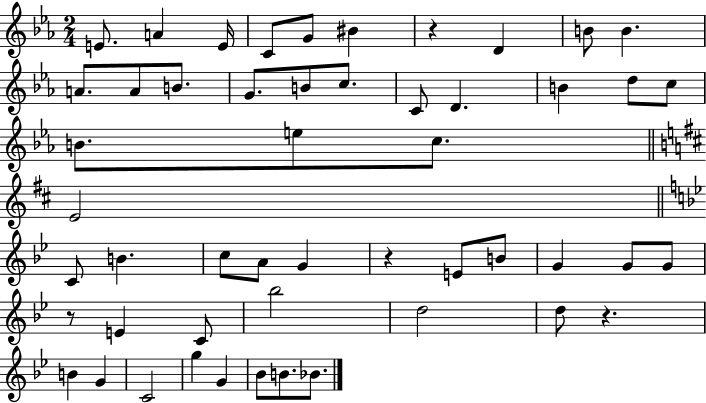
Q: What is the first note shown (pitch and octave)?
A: E4